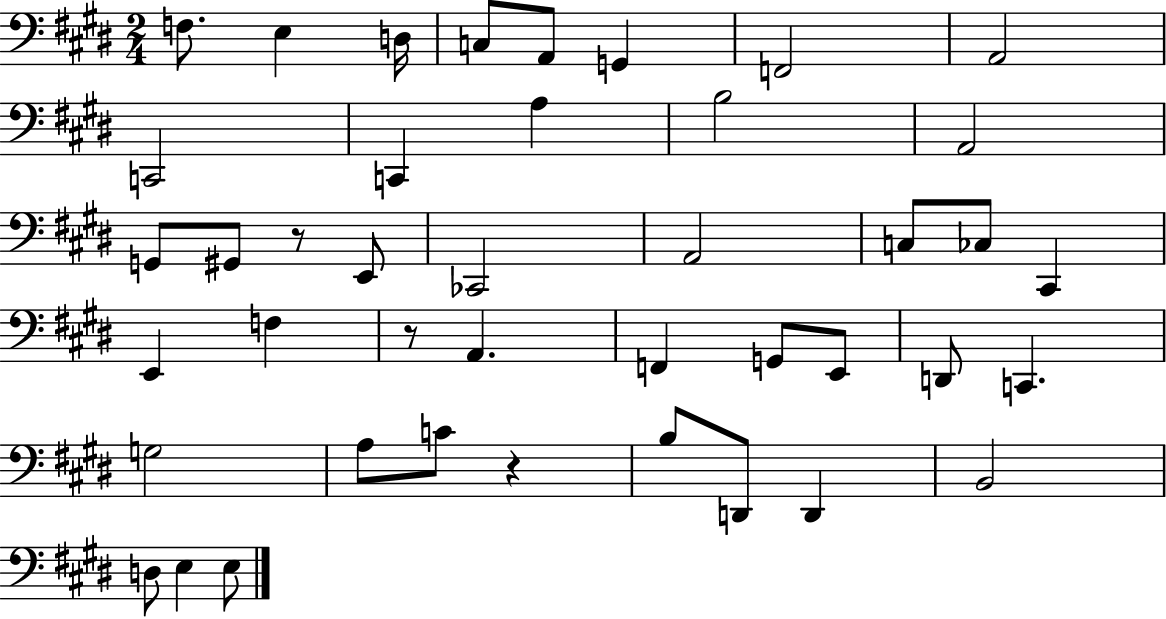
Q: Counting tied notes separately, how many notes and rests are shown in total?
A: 42